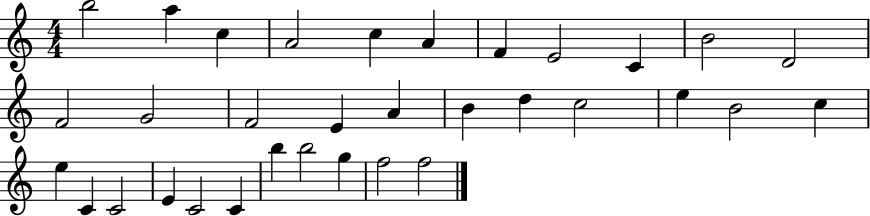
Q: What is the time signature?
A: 4/4